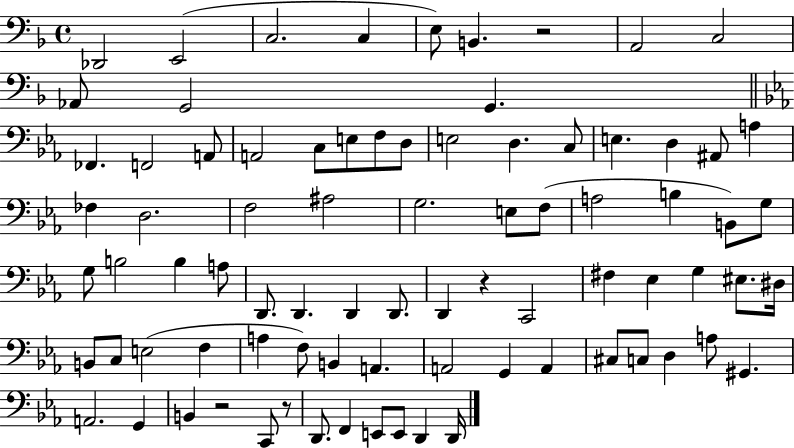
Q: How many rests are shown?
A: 4